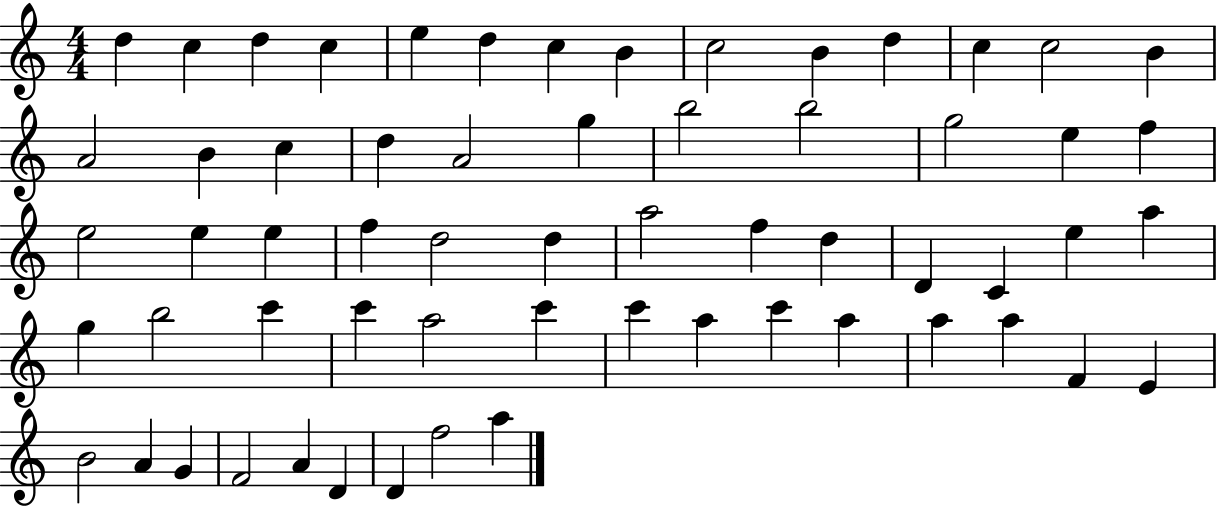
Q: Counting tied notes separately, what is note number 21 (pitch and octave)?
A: B5